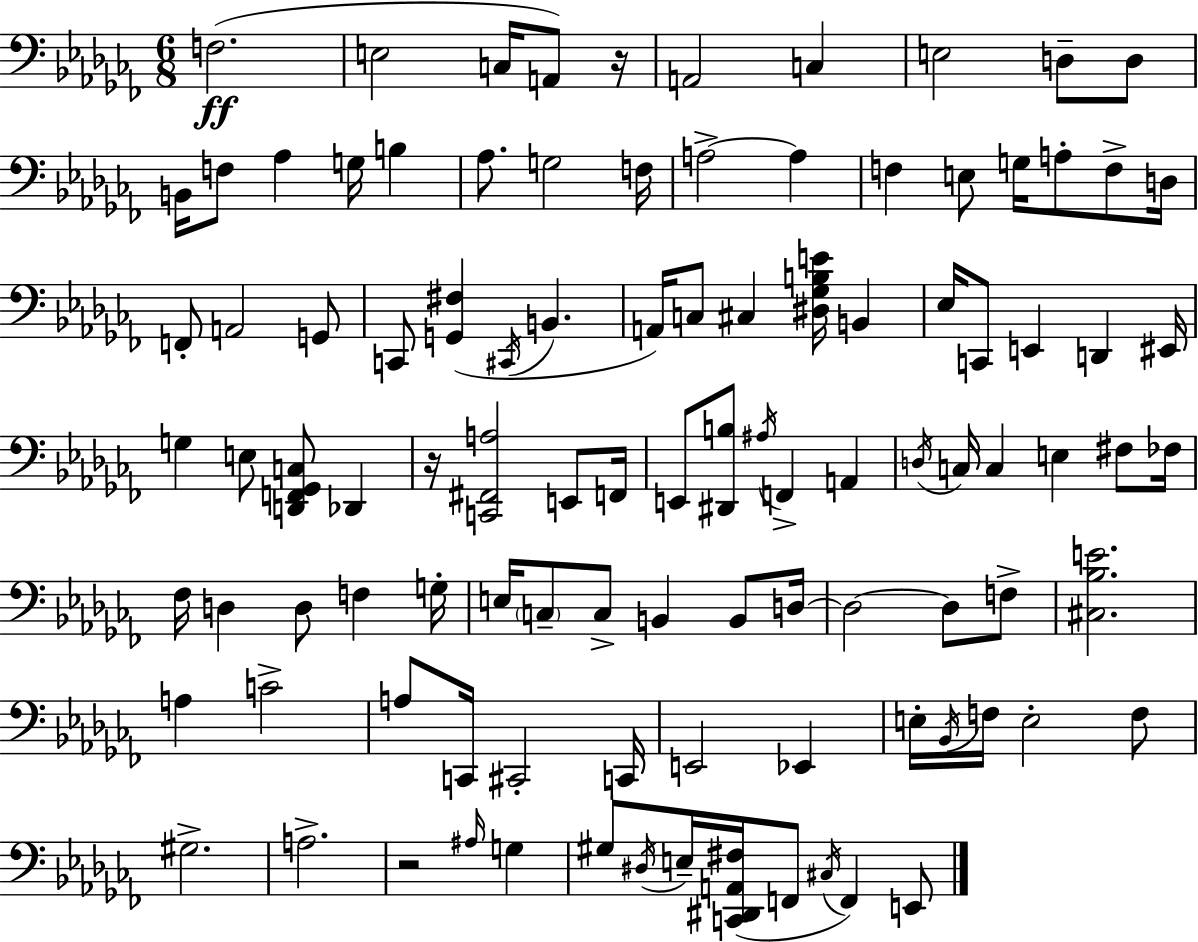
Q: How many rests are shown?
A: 3